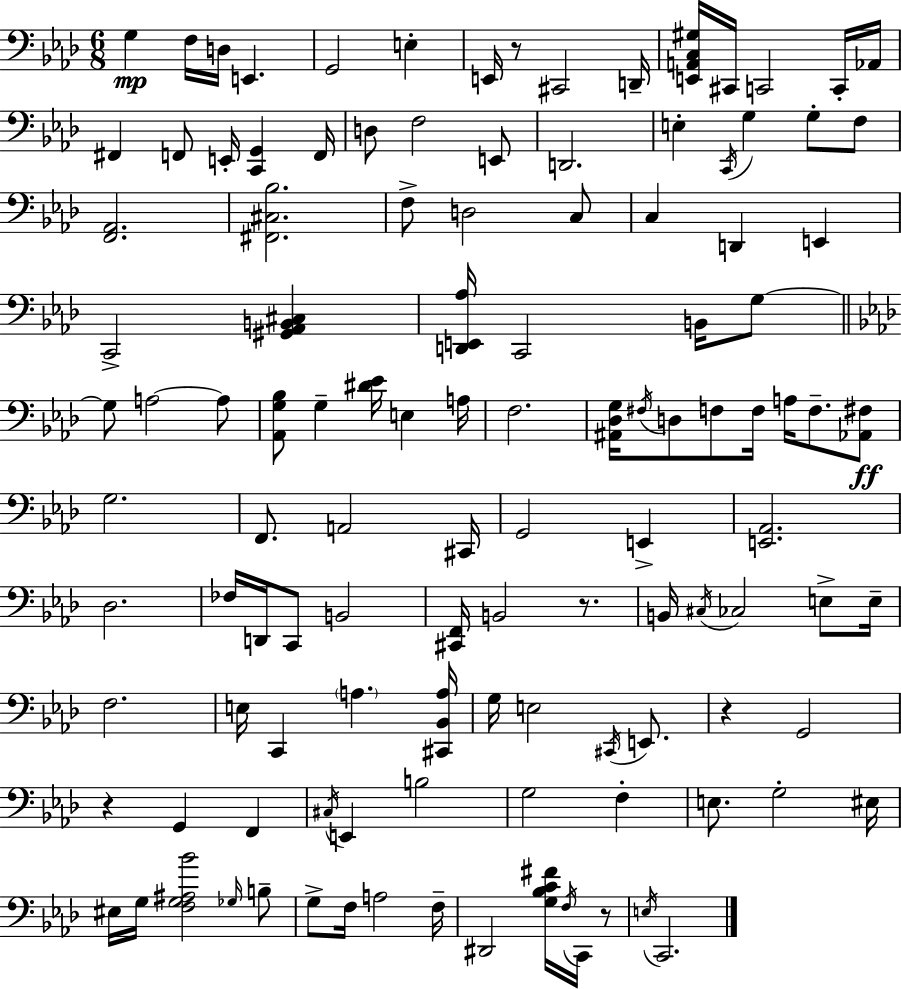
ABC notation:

X:1
T:
M:6/8
L:1/8
K:Fm clef=bass
!mp!G,2 F,/2 =D,/2 =E,,3 | G,,4 .=E,2 | =E,,/2 z ^C,,4 !tenuto!=D,,/2 | [=E,,=A,,C,^G,]/2 ^C,,/2 =C,,4 .=C,,/2 _A,,/2 |
^F,,2 =F,, .=E,,/2 [C,,G,,]2 =F,,/2 | =D, F,4 =E,, | =D,,6 | .=E,2 {/C,,/2} G,2 .G, F, |
[F,,A,,]6 | [^F,,^C,B,]6 | !accent!F, =D,4 C, | C,2 =D,,2 =E,,2 |
!accent!C,,4 [^G,,A,,=B,,^C,]2 | [=D,,=E,,A,]/2 C,,4 =B,,/2 G,- ||
K:Ab clef=bass
G, =A,4- =A, | [A,,G,B,] !tenuto!G,2 [^DE]/2 =E,2 =A,/2 | F,6 | [^A,,D,G,]/2 {/^F,/2} =D, =F, =F,/2 =A,/2 !tenuto!=F,3/2 !ff![_A,,^F,] |
G,6 | F,,3/2 =A,,4 ^C,,/2 | G,,4 !accent!=E,,2 | [=E,,A,,]6 |
D,6 | _F,/2 =D,,/2 C,, =B,,4 | [^C,,F,,]/2 =B,,4 z3/2 | =B,,/2 {/^C,/2} _C,4 !accent!=E, !tenuto!=E,/2 |
F,6 | =E,/2 C,,2 =A,3 [^C,,B,,=A,]/2 | G,/2 =E,4 {/^C,,/2} =E,,3/2 | z2 G,,4 |
z2 G,,2 F,,2 | {/^C,/2} =E,,2 =B,4 | G,4 .F,2 | =E,3/2 .G,4 ^E,/2 |
^E,/2 G,/2 [F,G,^A,B]4 {_G,/2} !tenuto!=B, | !accent!G, F,/2 =A,4 !tenuto!F,/2 | ^D,,4 [G,B,C^F]/2 {/=F,/2} C,,/2 z | {/=E,/2} C,,6 |]